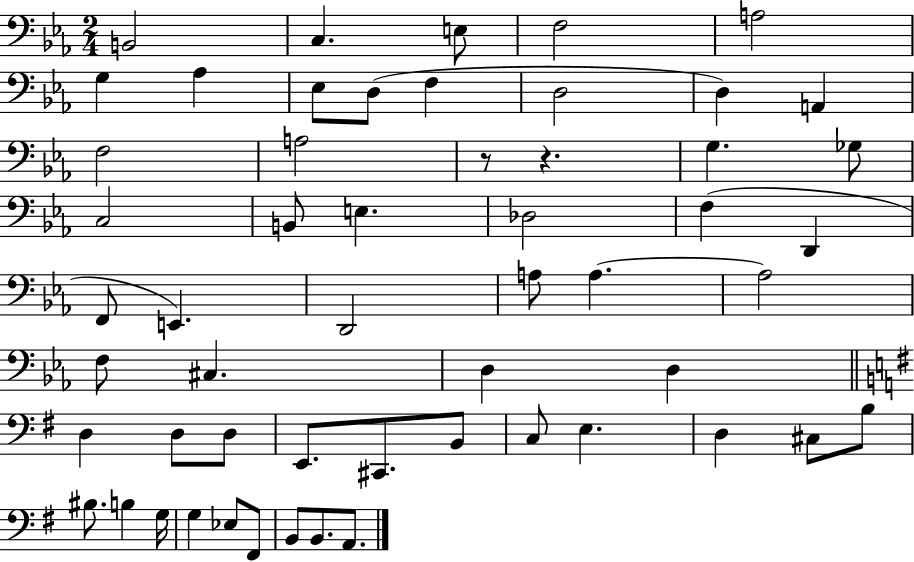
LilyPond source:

{
  \clef bass
  \numericTimeSignature
  \time 2/4
  \key ees \major
  b,2 | c4. e8 | f2 | a2 | \break g4 aes4 | ees8 d8( f4 | d2 | d4) a,4 | \break f2 | a2 | r8 r4. | g4. ges8 | \break c2 | b,8 e4. | des2 | f4( d,4 | \break f,8 e,4.) | d,2 | a8 a4.~ | a2 | \break f8 cis4. | d4 d4 | \bar "||" \break \key g \major d4 d8 d8 | e,8. cis,8. b,8 | c8 e4. | d4 cis8 b8 | \break bis8. b4 g16 | g4 ees8 fis,8 | b,8 b,8. a,8. | \bar "|."
}